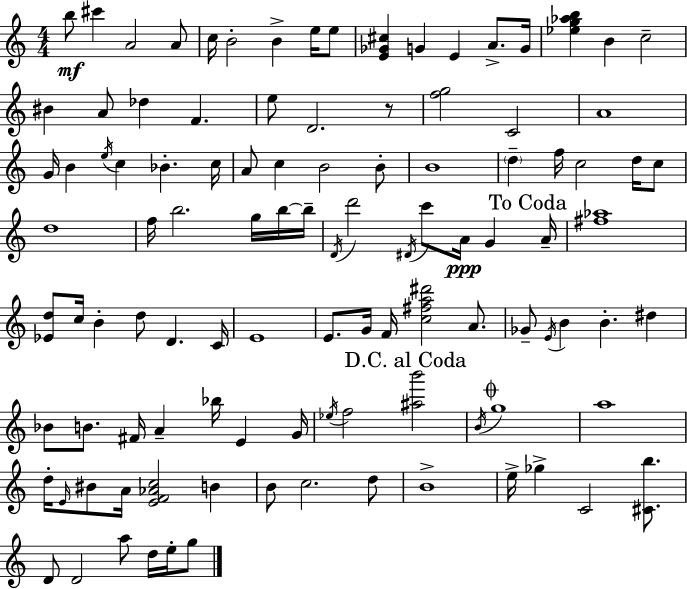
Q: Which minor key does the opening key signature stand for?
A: A minor